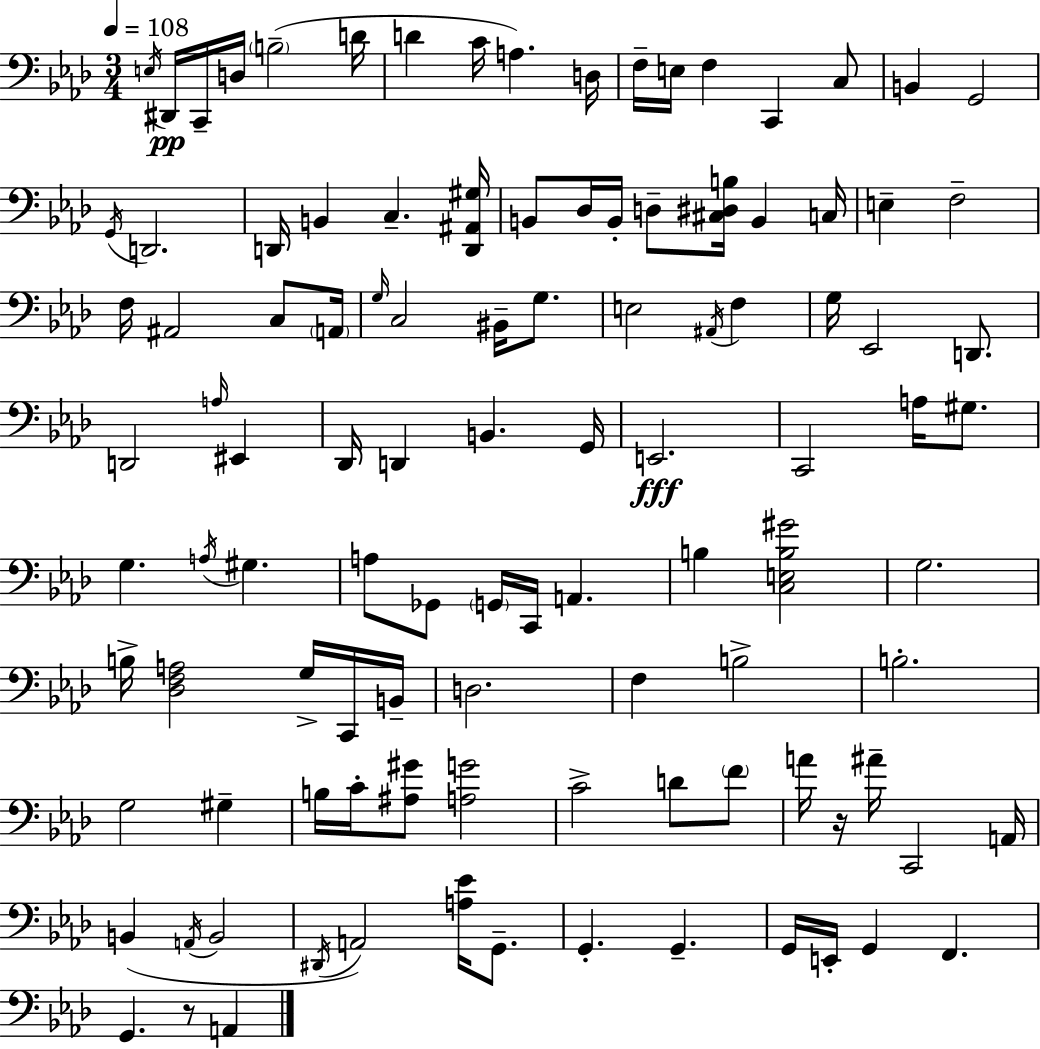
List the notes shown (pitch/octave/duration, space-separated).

{E3/s} D#2/s C2/s D3/s B3/h D4/s D4/q C4/s A3/q. D3/s F3/s E3/s F3/q C2/q C3/e B2/q G2/h {G2/s} D2/h. D2/s B2/q C3/q. [D2,A#2,G#3]/s B2/e Db3/s B2/s D3/e [C#3,D#3,B3]/s B2/q C3/s E3/q F3/h F3/s A#2/h C3/e A2/s {G3/s} C3/h B#2/s G3/e. E3/h {A#2/s} F3/q G3/s Eb2/h D2/e. D2/h {A3/s} E#2/q Db2/s D2/q B2/q. G2/s E2/h. C2/h A3/s G#3/e. G3/q. {A3/s} G#3/q. A3/e Gb2/e G2/s C2/s A2/q. B3/q [C3,E3,B3,G#4]/h G3/h. B3/s [Db3,F3,A3]/h G3/s C2/s B2/s D3/h. F3/q B3/h B3/h. G3/h G#3/q B3/s C4/s [A#3,G#4]/e [A3,G4]/h C4/h D4/e F4/e A4/s R/s A#4/s C2/h A2/s B2/q {A2/s} B2/h {D#2/s} A2/h [A3,Eb4]/s G2/e. G2/q. G2/q. G2/s E2/s G2/q F2/q. G2/q. R/e A2/q